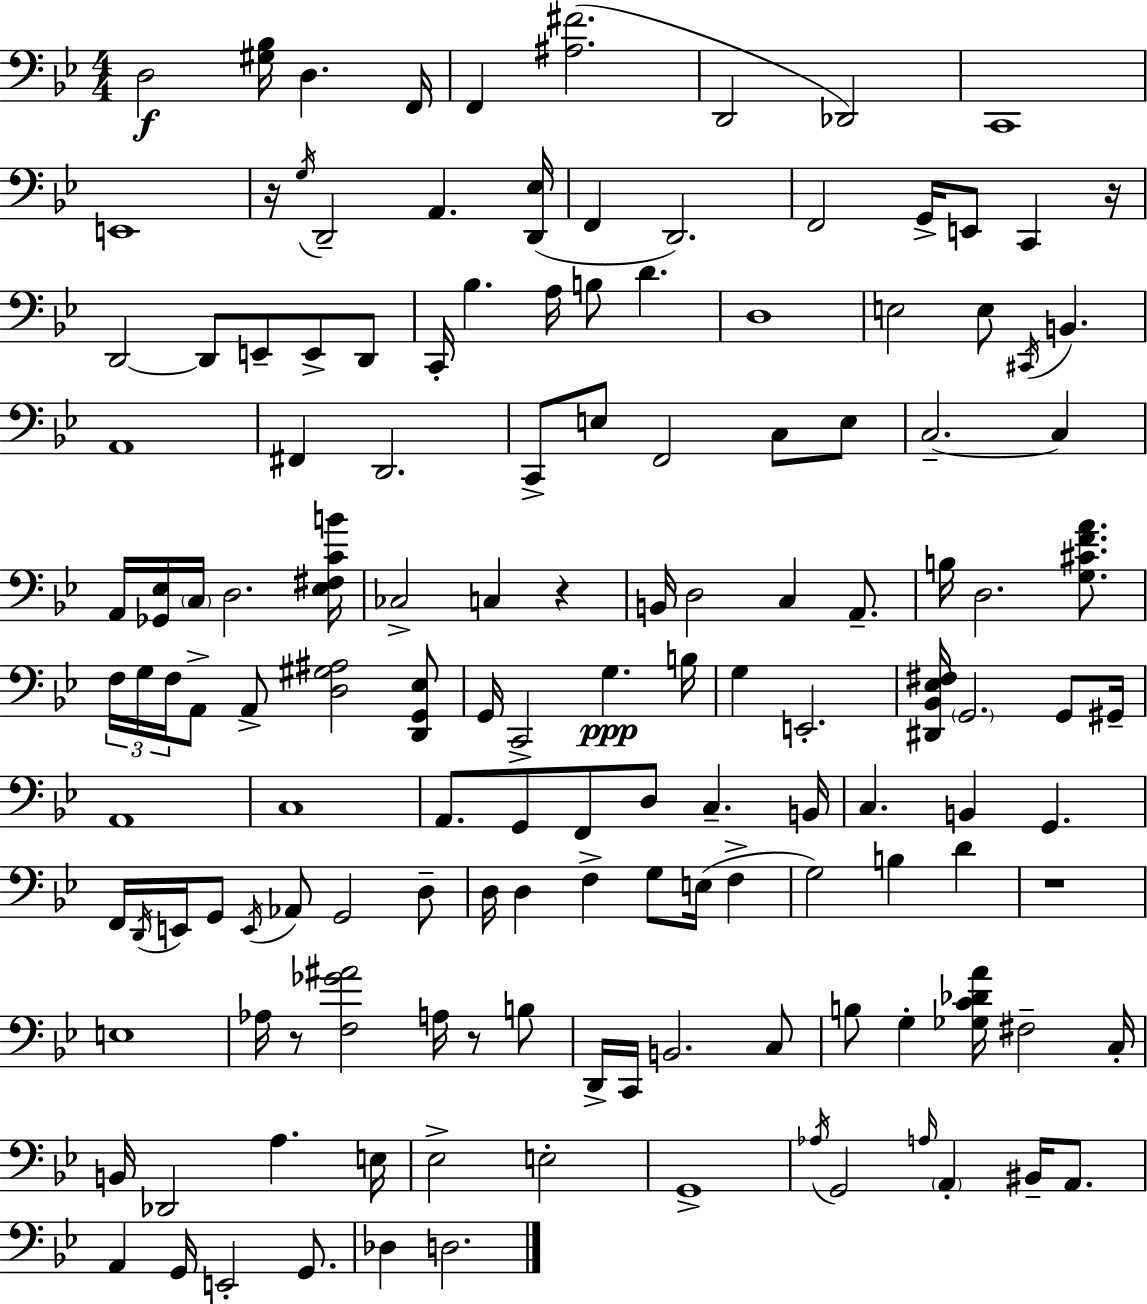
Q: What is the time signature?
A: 4/4